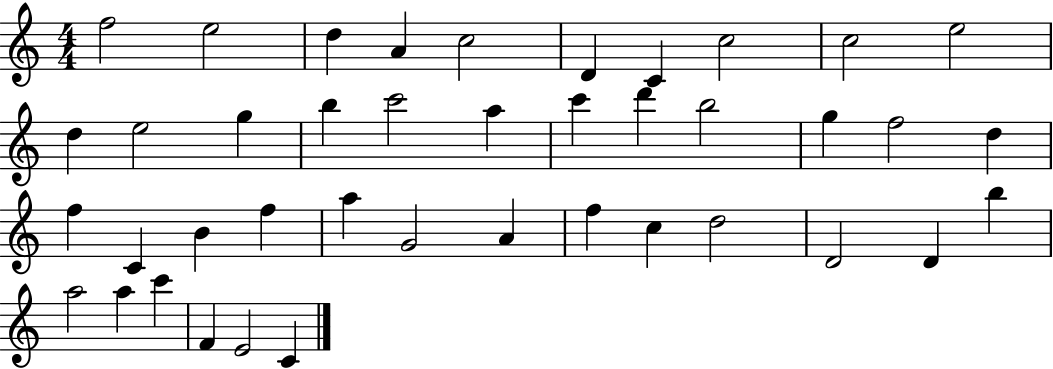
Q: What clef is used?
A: treble